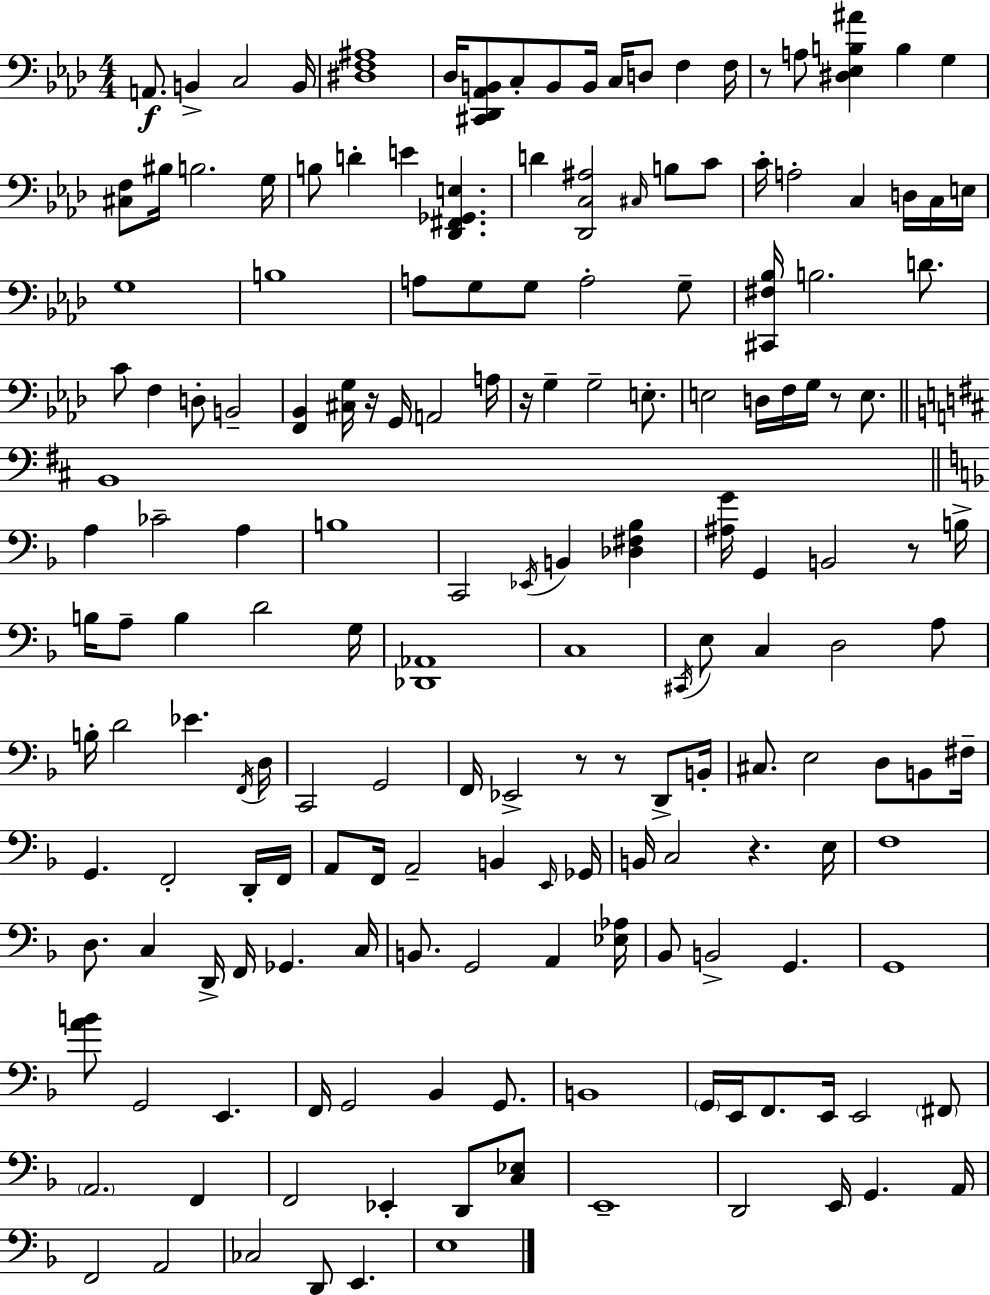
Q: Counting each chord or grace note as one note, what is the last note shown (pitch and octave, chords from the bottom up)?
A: E3